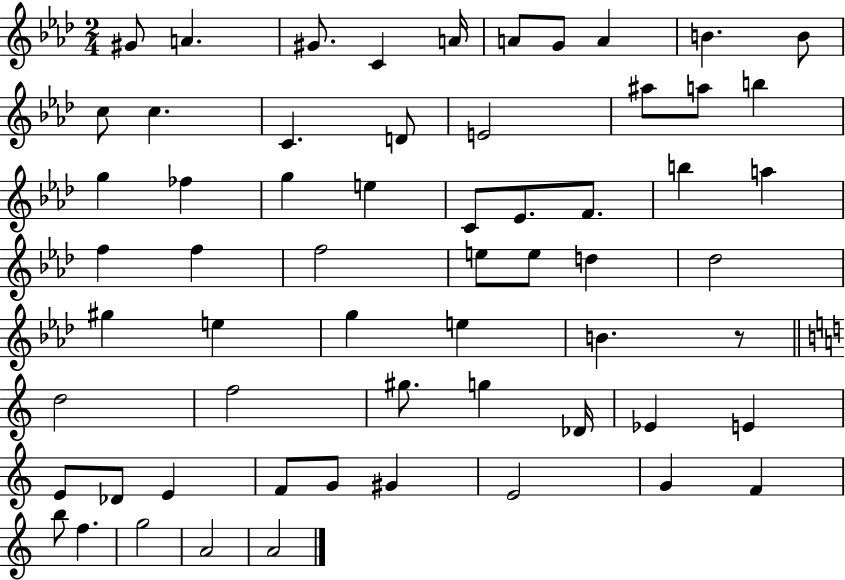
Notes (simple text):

G#4/e A4/q. G#4/e. C4/q A4/s A4/e G4/e A4/q B4/q. B4/e C5/e C5/q. C4/q. D4/e E4/h A#5/e A5/e B5/q G5/q Fb5/q G5/q E5/q C4/e Eb4/e. F4/e. B5/q A5/q F5/q F5/q F5/h E5/e E5/e D5/q Db5/h G#5/q E5/q G5/q E5/q B4/q. R/e D5/h F5/h G#5/e. G5/q Db4/s Eb4/q E4/q E4/e Db4/e E4/q F4/e G4/e G#4/q E4/h G4/q F4/q B5/e F5/q. G5/h A4/h A4/h